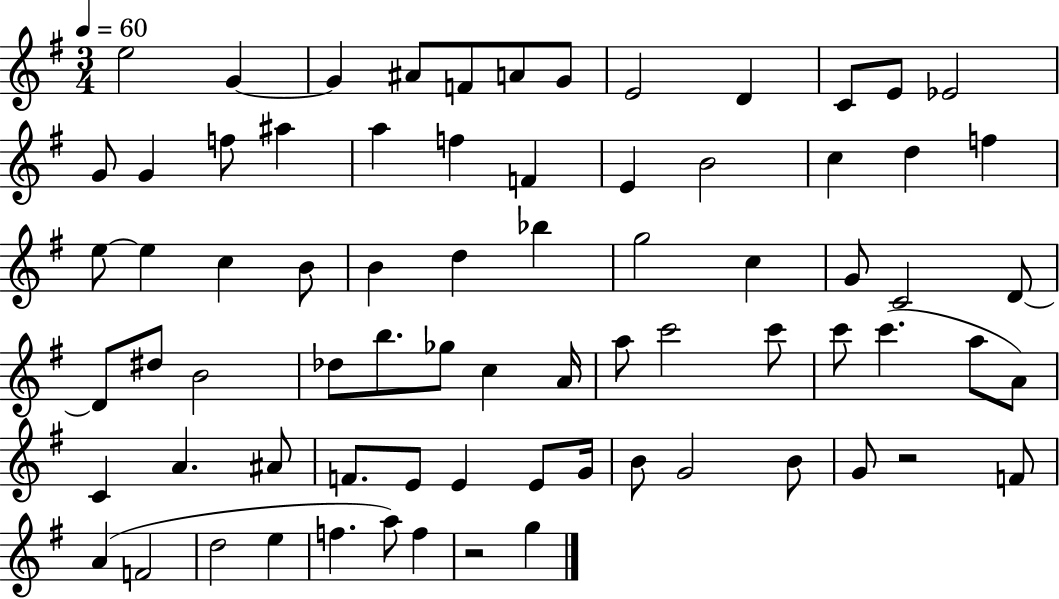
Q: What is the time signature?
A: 3/4